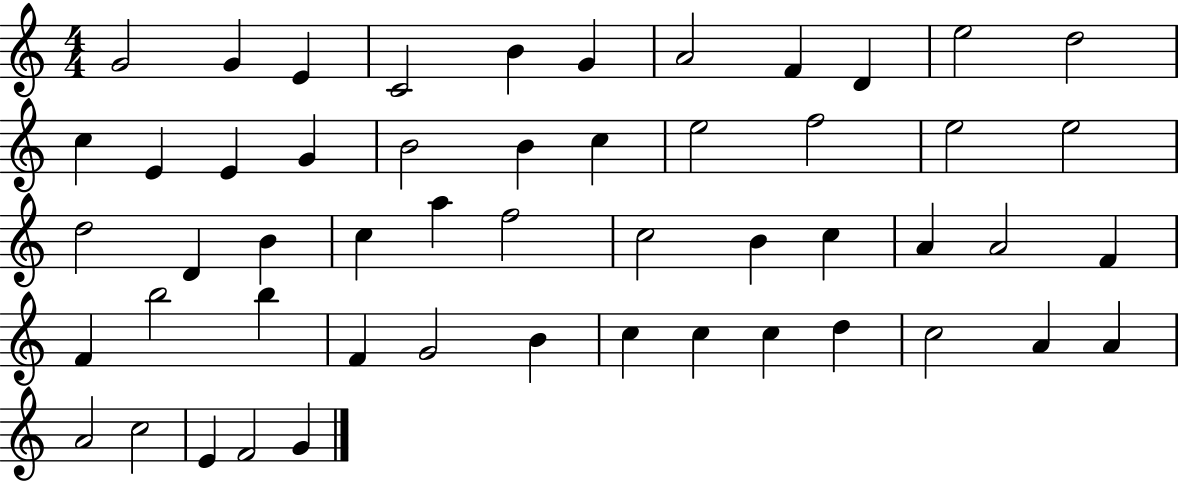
{
  \clef treble
  \numericTimeSignature
  \time 4/4
  \key c \major
  g'2 g'4 e'4 | c'2 b'4 g'4 | a'2 f'4 d'4 | e''2 d''2 | \break c''4 e'4 e'4 g'4 | b'2 b'4 c''4 | e''2 f''2 | e''2 e''2 | \break d''2 d'4 b'4 | c''4 a''4 f''2 | c''2 b'4 c''4 | a'4 a'2 f'4 | \break f'4 b''2 b''4 | f'4 g'2 b'4 | c''4 c''4 c''4 d''4 | c''2 a'4 a'4 | \break a'2 c''2 | e'4 f'2 g'4 | \bar "|."
}